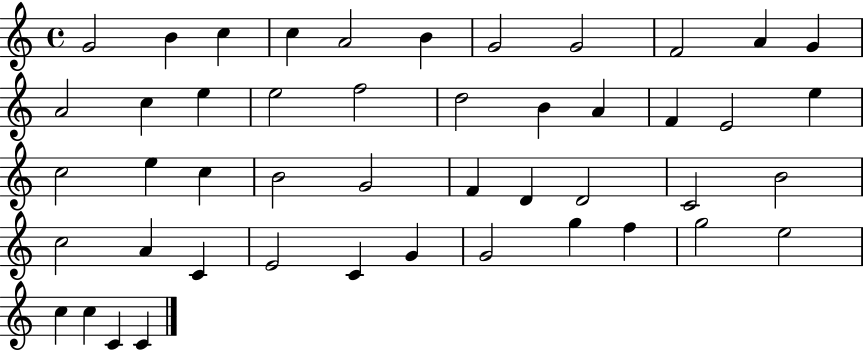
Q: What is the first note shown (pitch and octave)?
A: G4